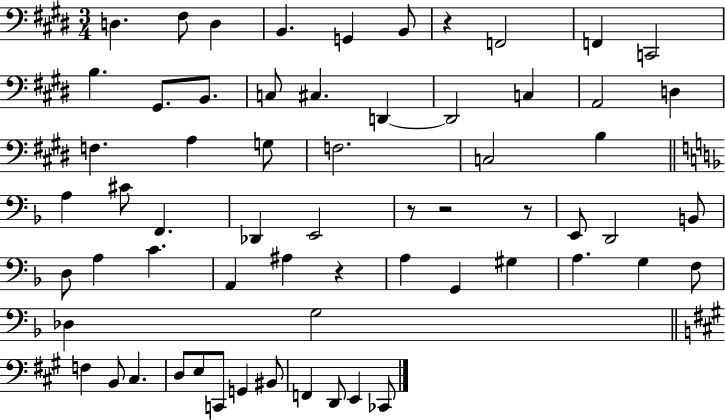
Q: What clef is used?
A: bass